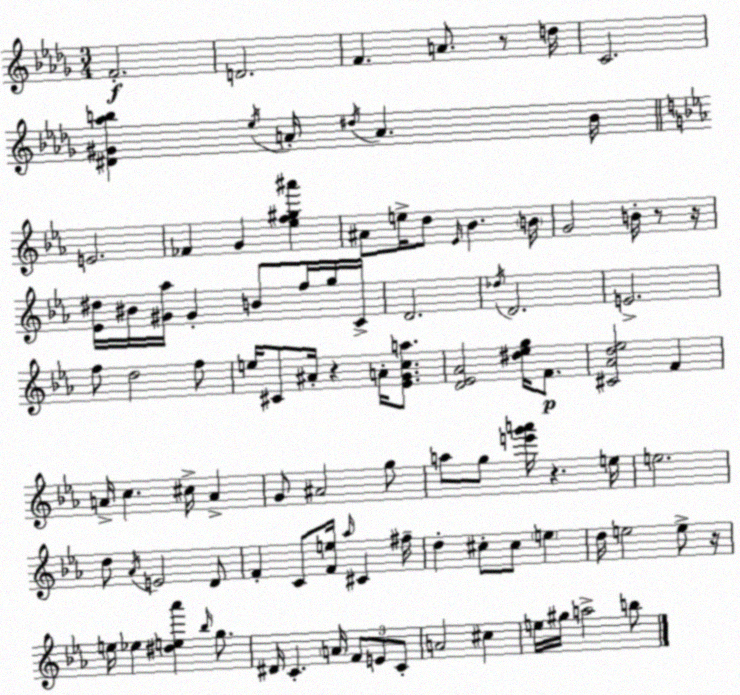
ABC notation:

X:1
T:
M:3/4
L:1/8
K:Bbm
!f!.F6 | =D6 | F3 =A3/2 z =d/2 | C6 |
[^D^Ga=b]2 {/e/2} .=A/2 {/^d/2} =A3 _B/2 ||
K:Eb
=E6 | _F2 G2 [e=f^g^a']2 | ^A !accent!=e/2 d {_E/2} B3 =B/2 | G4 .=B/2 z z/2 |
[E^d]/2 ^B/2 [^Ga]/2 .^G2 =B f/2 =g/2 !accent!C/2 | D6 | {/_d/2} =D6 | !accent!=E6 |
f d4 f | =e/2 ^C .^A/2 z2 .=A/2 [_EG=c=a]3/2 | [DEA]4 [^deg]/2 !p!F3/2 | [^CAde]4 F2 |
!accent!=A/2 c3 !accent!^c/2 !accent!=A2 | G ^A4 g | =a g [=e'g'=a']/2 z3 =e/2 | =e6 |
d {/A/2} =E4 D | .F2 C [F=e]/2 {a/2} ^C2 !tenuto!^f/2 | .d2 .^c ^c =e2 | d/2 =e4 !accent!=e z/2 |
=e/2 _e2 [^d=ea']2 {b/2} g3/2 | ^D/2 .C3 =A/2 (3F =E .C | =A4 ^c2 | =e/2 ^g/2 !accent!=a4 =b |]